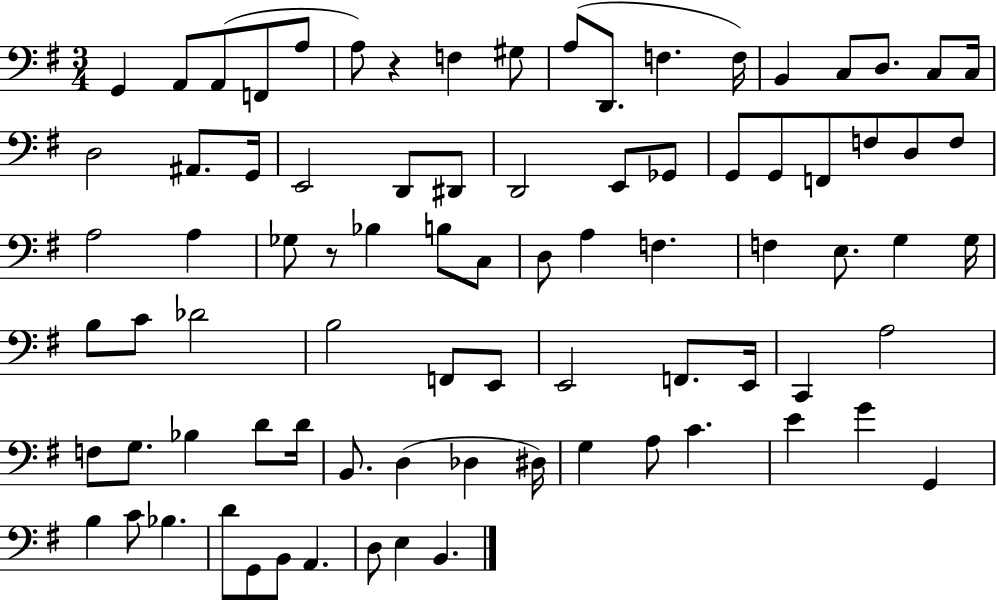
G2/q A2/e A2/e F2/e A3/e A3/e R/q F3/q G#3/e A3/e D2/e. F3/q. F3/s B2/q C3/e D3/e. C3/e C3/s D3/h A#2/e. G2/s E2/h D2/e D#2/e D2/h E2/e Gb2/e G2/e G2/e F2/e F3/e D3/e F3/e A3/h A3/q Gb3/e R/e Bb3/q B3/e C3/e D3/e A3/q F3/q. F3/q E3/e. G3/q G3/s B3/e C4/e Db4/h B3/h F2/e E2/e E2/h F2/e. E2/s C2/q A3/h F3/e G3/e. Bb3/q D4/e D4/s B2/e. D3/q Db3/q D#3/s G3/q A3/e C4/q. E4/q G4/q G2/q B3/q C4/e Bb3/q. D4/e G2/e B2/e A2/q. D3/e E3/q B2/q.